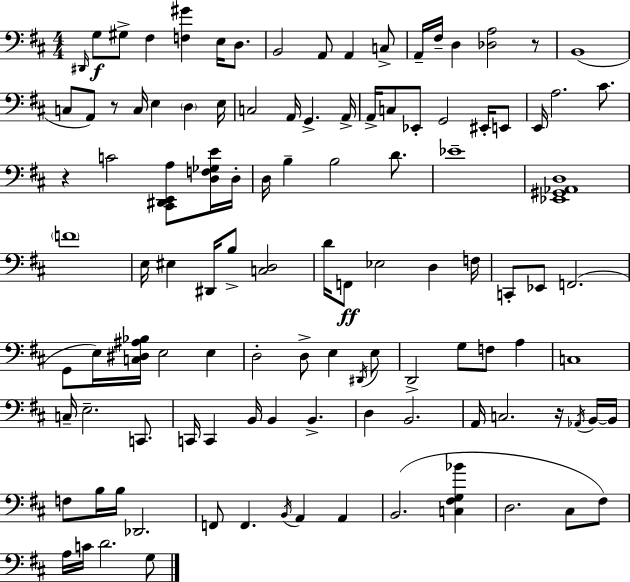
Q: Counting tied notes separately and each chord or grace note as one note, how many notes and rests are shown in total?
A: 111